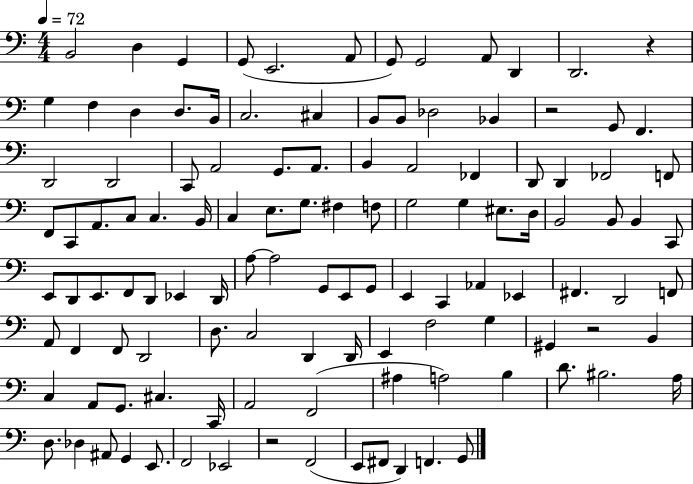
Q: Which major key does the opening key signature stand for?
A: C major